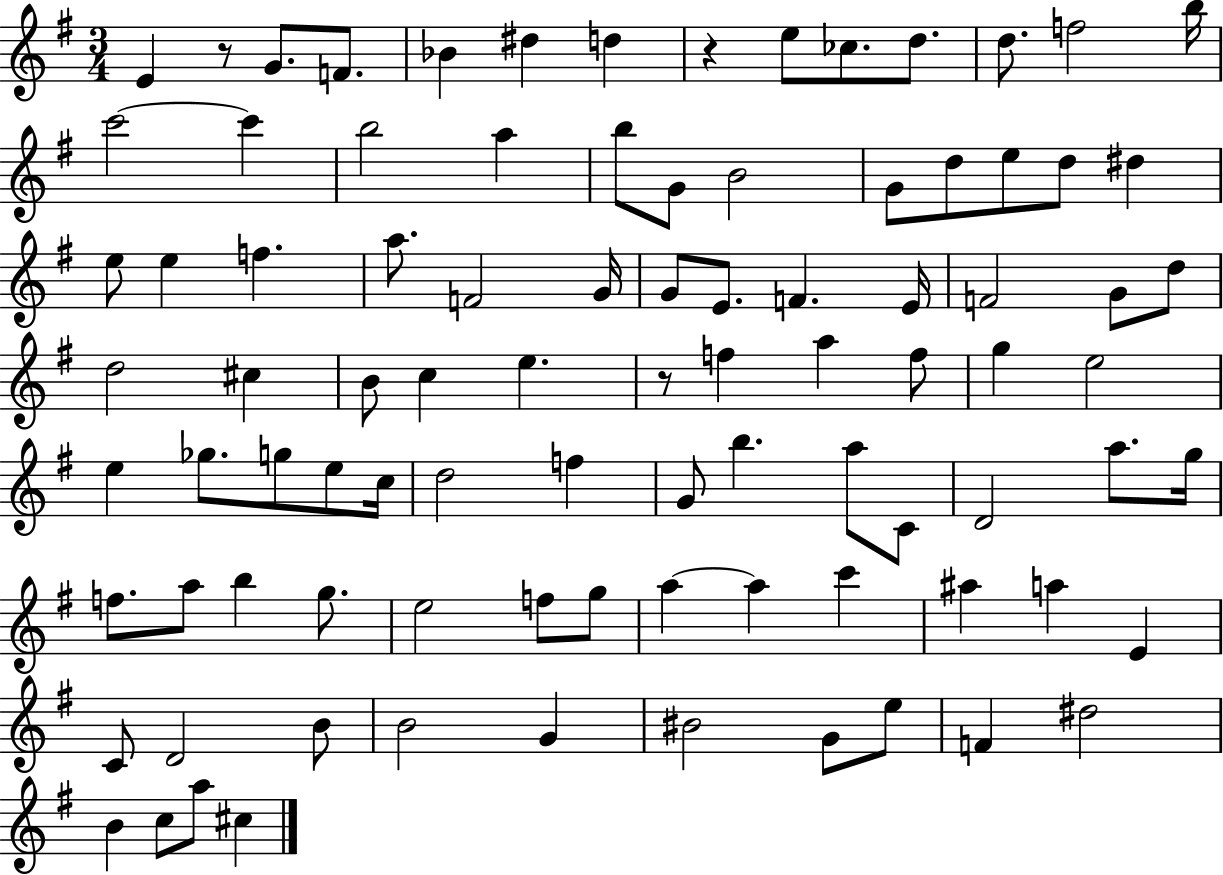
{
  \clef treble
  \numericTimeSignature
  \time 3/4
  \key g \major
  e'4 r8 g'8. f'8. | bes'4 dis''4 d''4 | r4 e''8 ces''8. d''8. | d''8. f''2 b''16 | \break c'''2~ c'''4 | b''2 a''4 | b''8 g'8 b'2 | g'8 d''8 e''8 d''8 dis''4 | \break e''8 e''4 f''4. | a''8. f'2 g'16 | g'8 e'8. f'4. e'16 | f'2 g'8 d''8 | \break d''2 cis''4 | b'8 c''4 e''4. | r8 f''4 a''4 f''8 | g''4 e''2 | \break e''4 ges''8. g''8 e''8 c''16 | d''2 f''4 | g'8 b''4. a''8 c'8 | d'2 a''8. g''16 | \break f''8. a''8 b''4 g''8. | e''2 f''8 g''8 | a''4~ a''4 c'''4 | ais''4 a''4 e'4 | \break c'8 d'2 b'8 | b'2 g'4 | bis'2 g'8 e''8 | f'4 dis''2 | \break b'4 c''8 a''8 cis''4 | \bar "|."
}